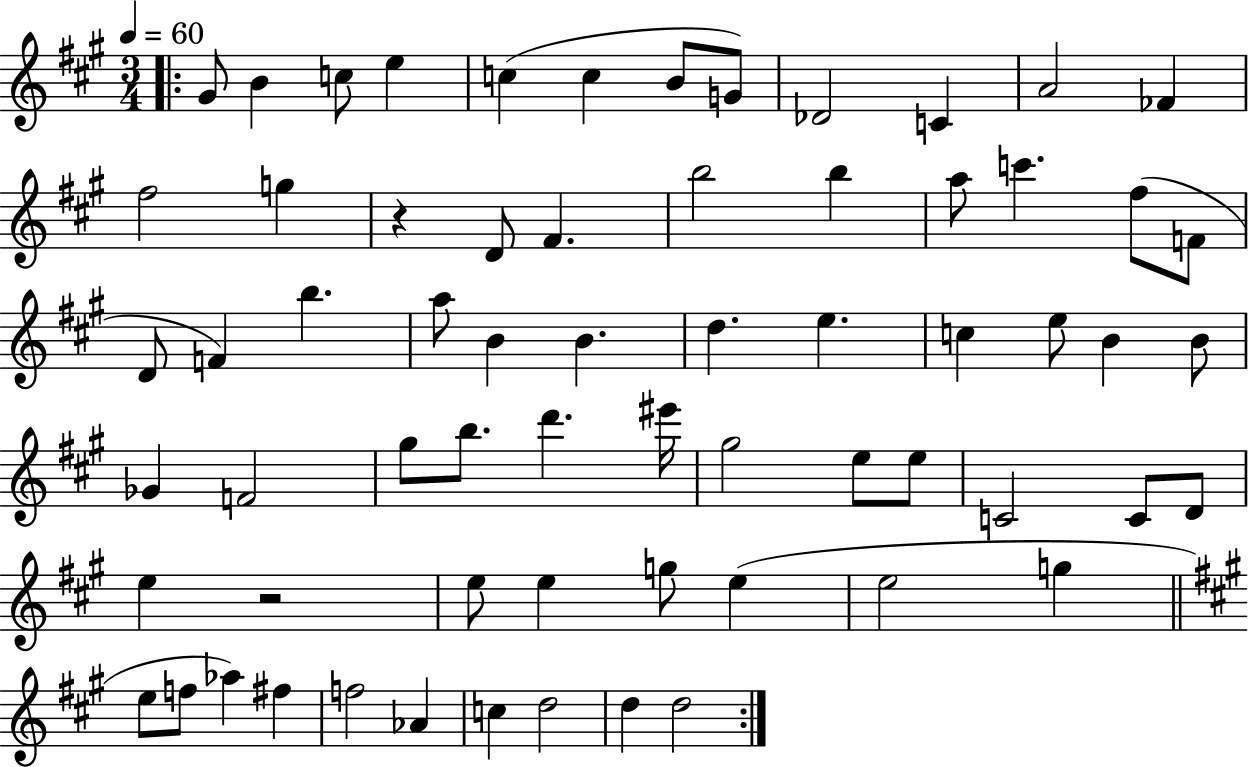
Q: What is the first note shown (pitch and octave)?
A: G#4